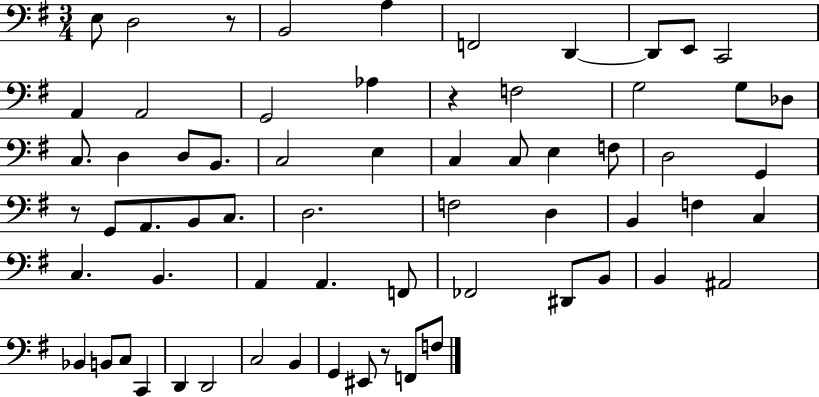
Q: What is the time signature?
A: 3/4